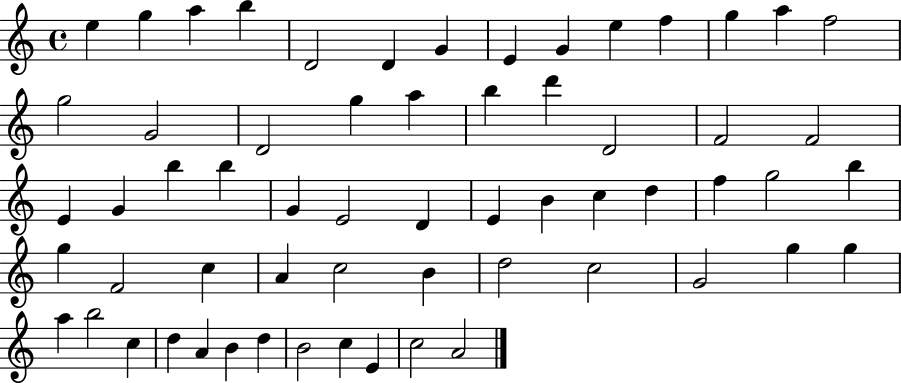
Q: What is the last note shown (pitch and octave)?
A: A4